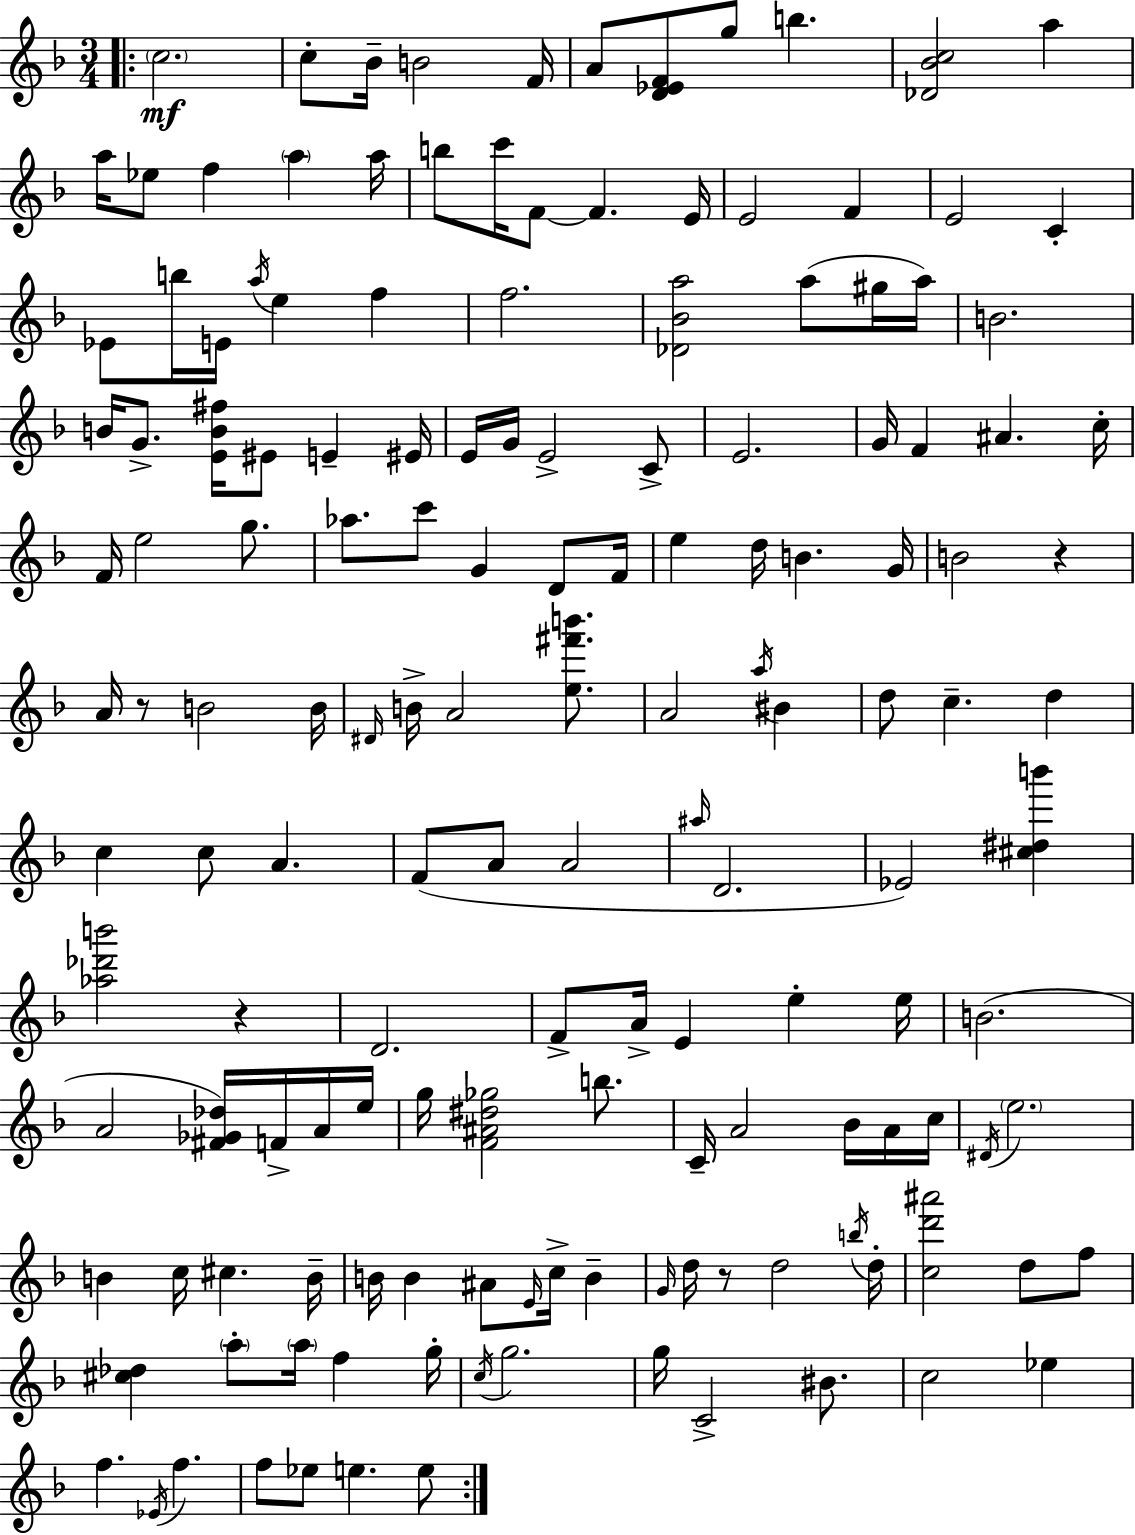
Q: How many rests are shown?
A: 4